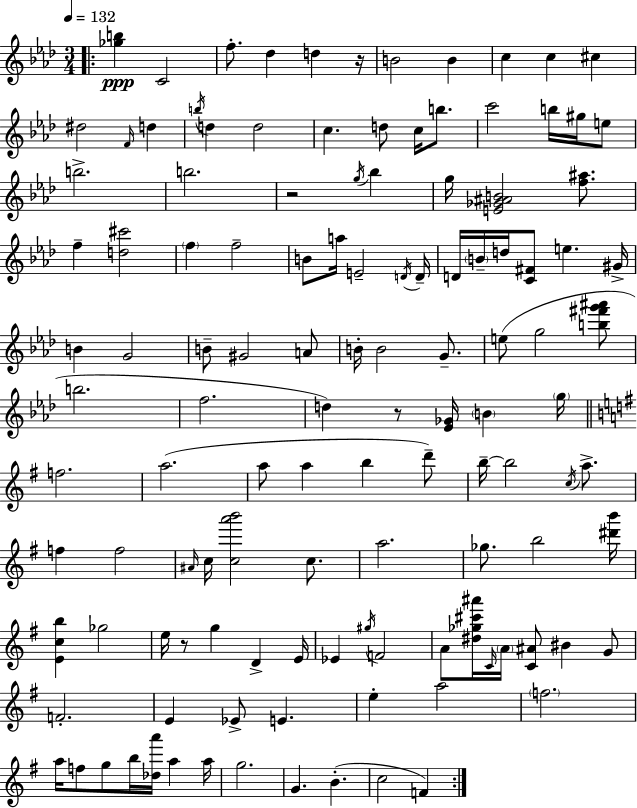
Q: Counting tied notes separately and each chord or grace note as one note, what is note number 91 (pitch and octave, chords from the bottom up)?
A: G#5